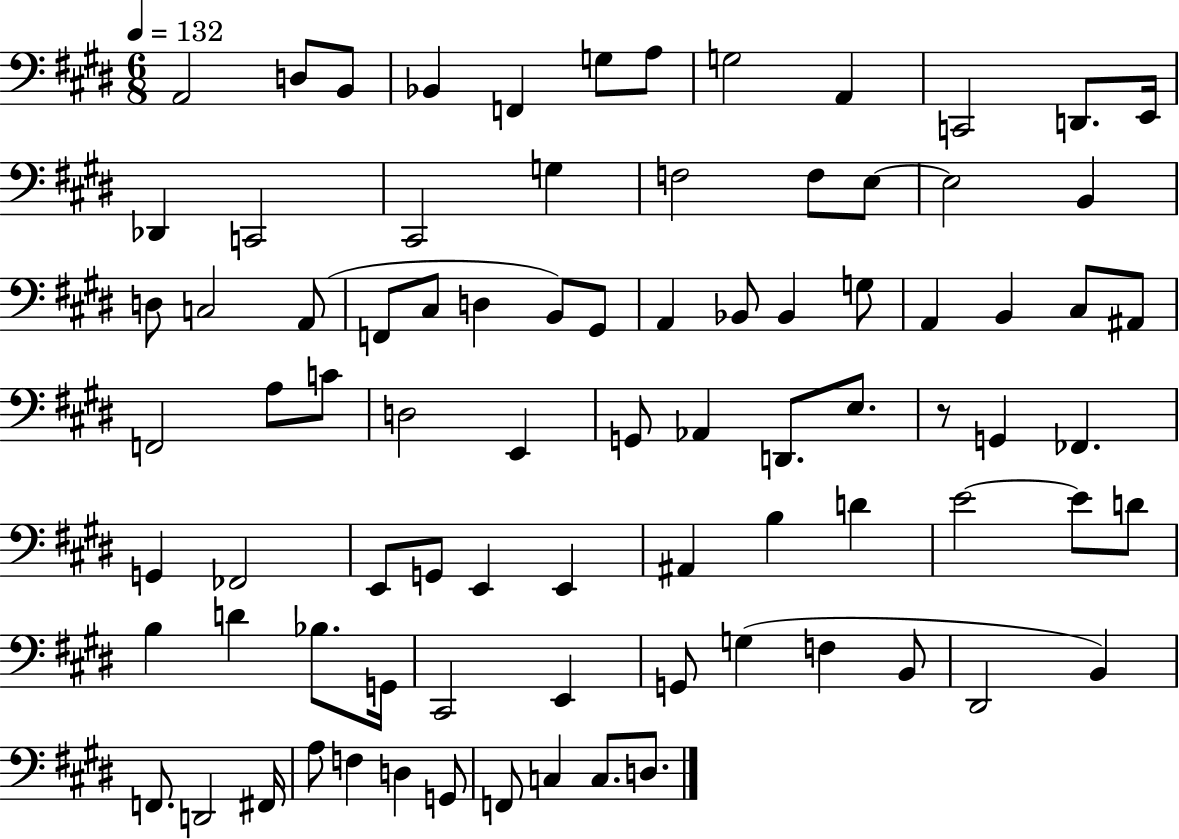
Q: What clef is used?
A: bass